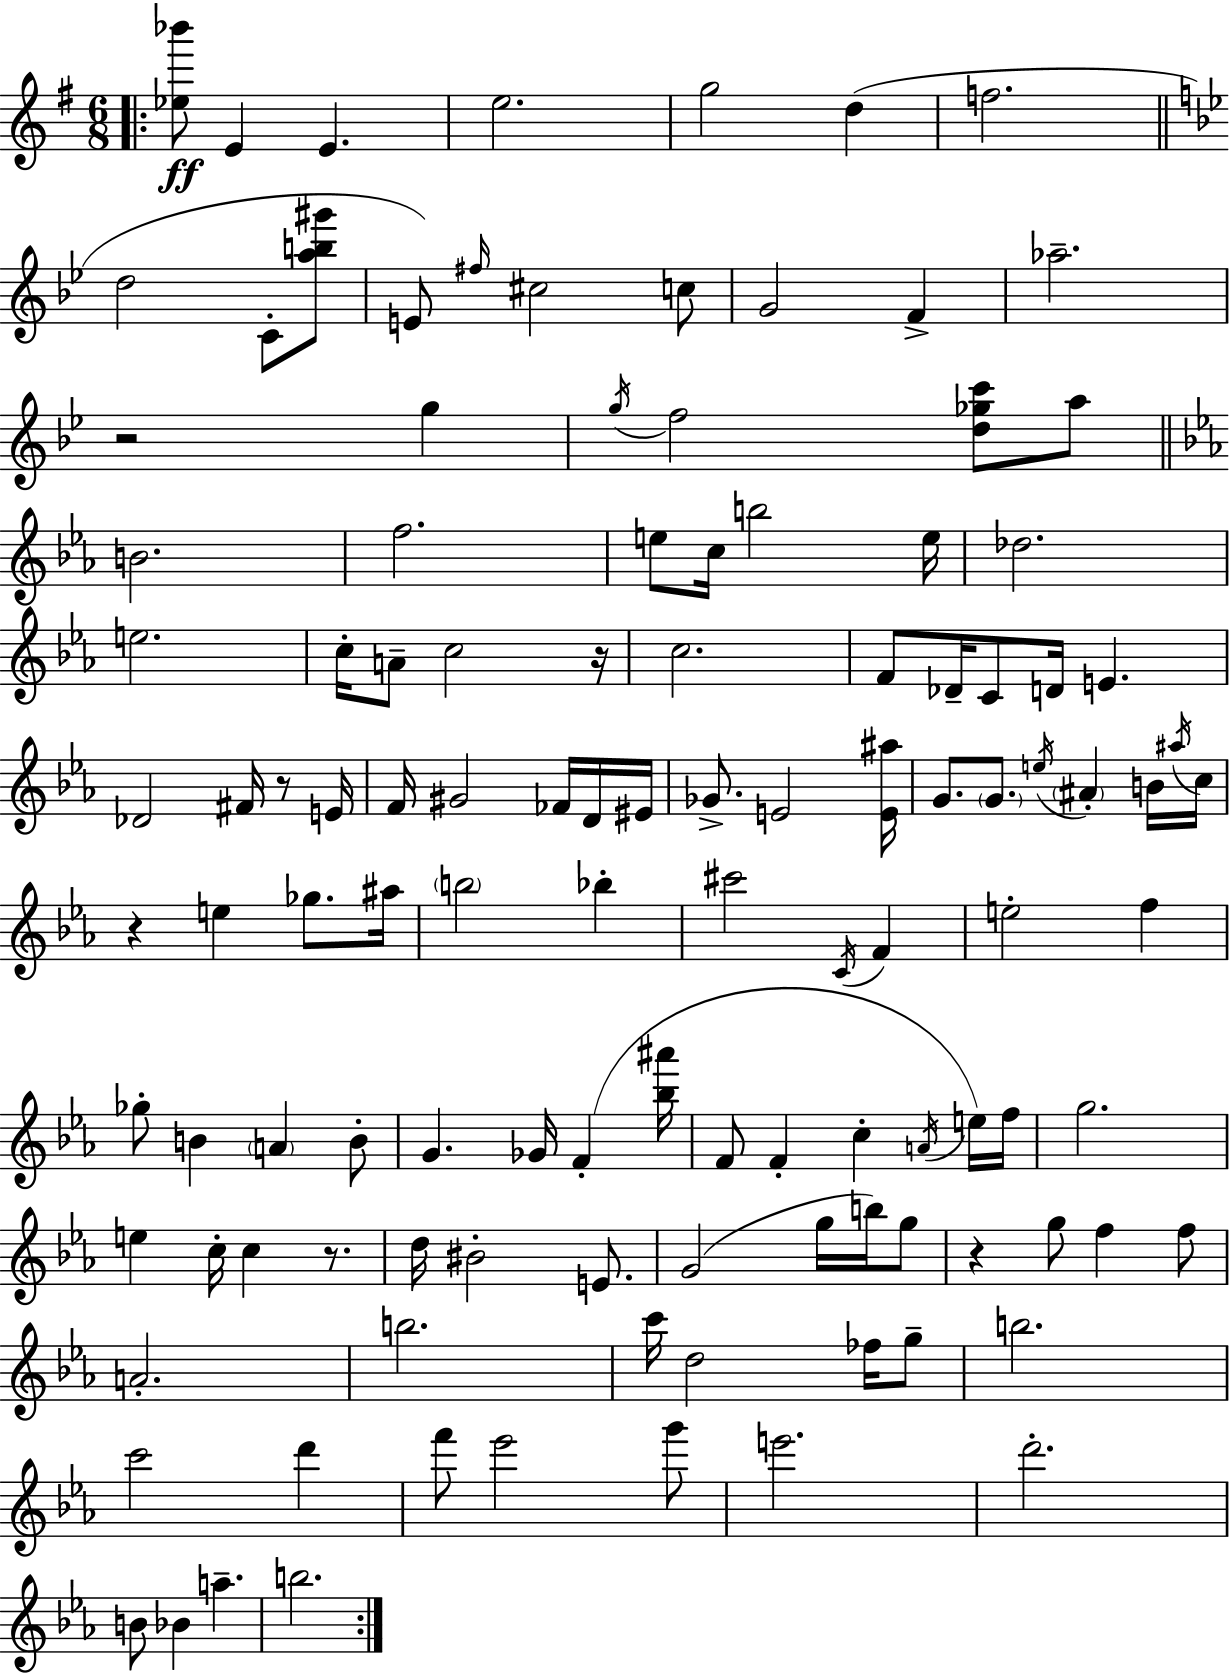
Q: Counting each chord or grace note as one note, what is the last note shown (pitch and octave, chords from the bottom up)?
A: B5